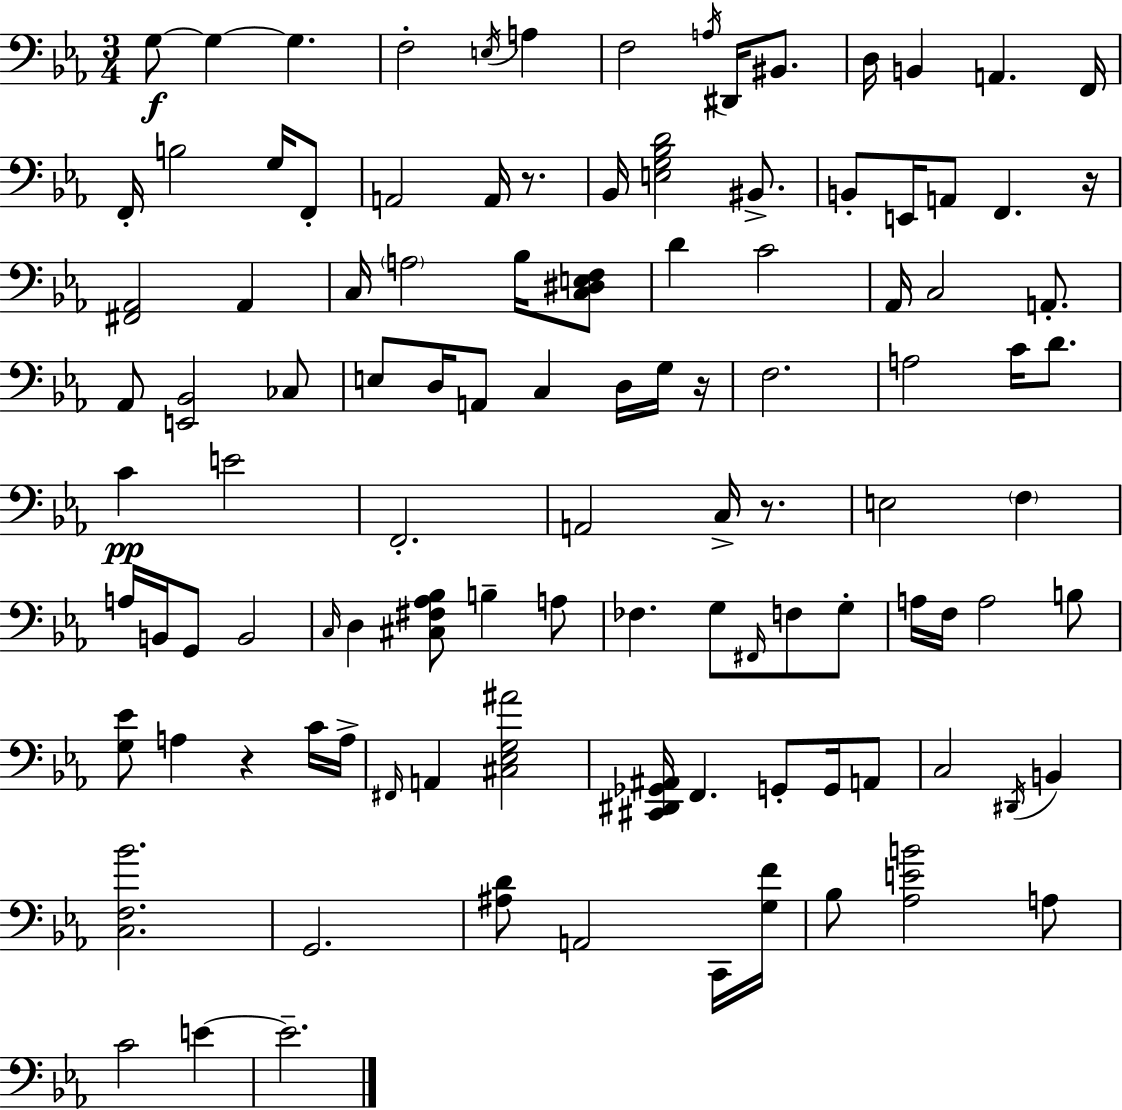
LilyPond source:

{
  \clef bass
  \numericTimeSignature
  \time 3/4
  \key c \minor
  g8~\f g4~ g4. | f2-. \acciaccatura { e16 } a4 | f2 \acciaccatura { a16 } dis,16 bis,8. | d16 b,4 a,4. f,16 | \break f,16-. b2 g16 f,8-. | a,2 a,16 r8. | bes,16 <e g bes d'>2 bis,8.-> | b,8-. e,16 a,8 f,4. r16 | \break <fis, aes,>2 aes,4 | c16 \parenthesize a2 bes16 <c dis e f>8 | d'4 c'2 | aes,16 c2 a,8.-. | \break aes,8 <e, bes,>2 ces8 | e8 d16 a,8 c4 d16 g16 r16 | f2. | a2 c'16 d'8. | \break c'4\pp e'2 | f,2.-. | a,2 c16-> r8. | e2 \parenthesize f4 | \break a16 b,16 g,8 b,2 | \grace { c16 } d4 <cis fis aes bes>8 b4-- a8 | fes4. g8 \grace { fis,16 } f8 g8-. | a16 f16 a2 b8 | \break <g ees'>8 a4 r4 c'16 a16-> | \grace { fis,16 } a,4 <cis ees g ais'>2 | <cis, dis, ges, ais,>16 f,4. g,8-. g,16 a,8 | c2 \acciaccatura { dis,16 } b,4 | \break <c f bes'>2. | g,2. | <ais d'>8 a,2 c,16 <g f'>16 | bes8 <aes e' b'>2 a8 | \break c'2 e'4~ | e'2.-- | \bar "|."
}